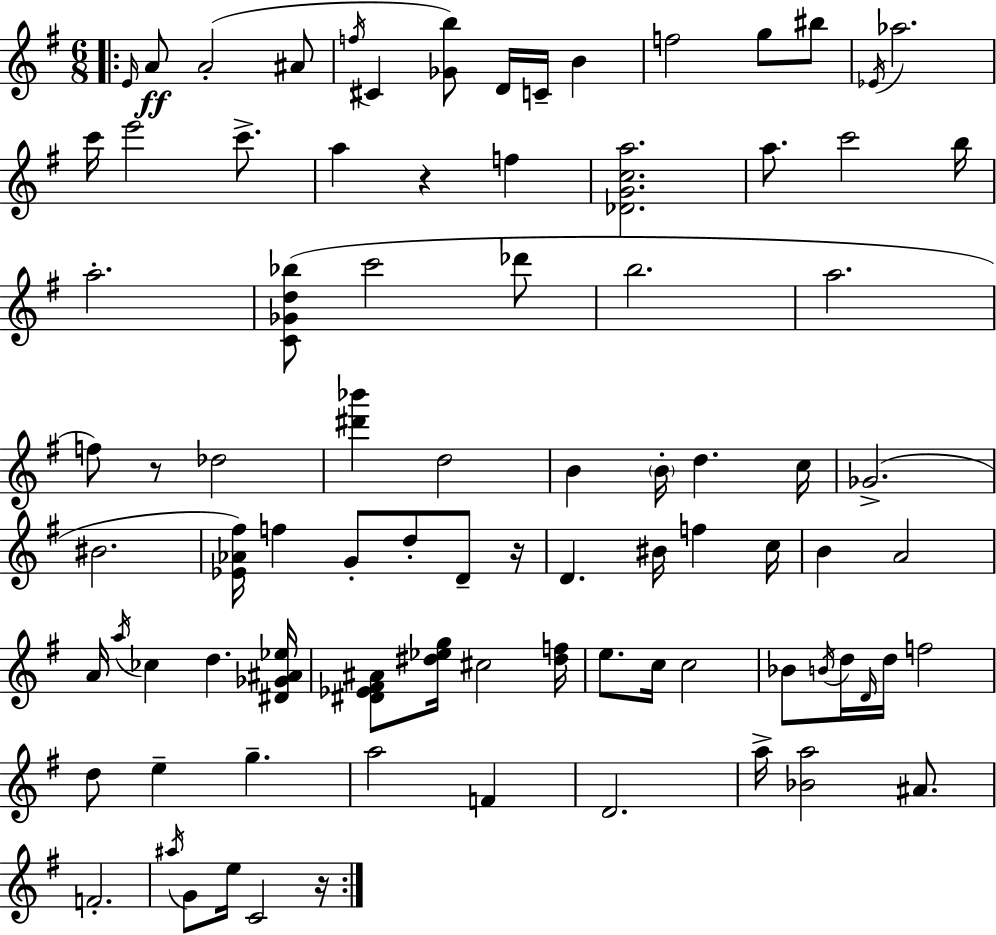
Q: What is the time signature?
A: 6/8